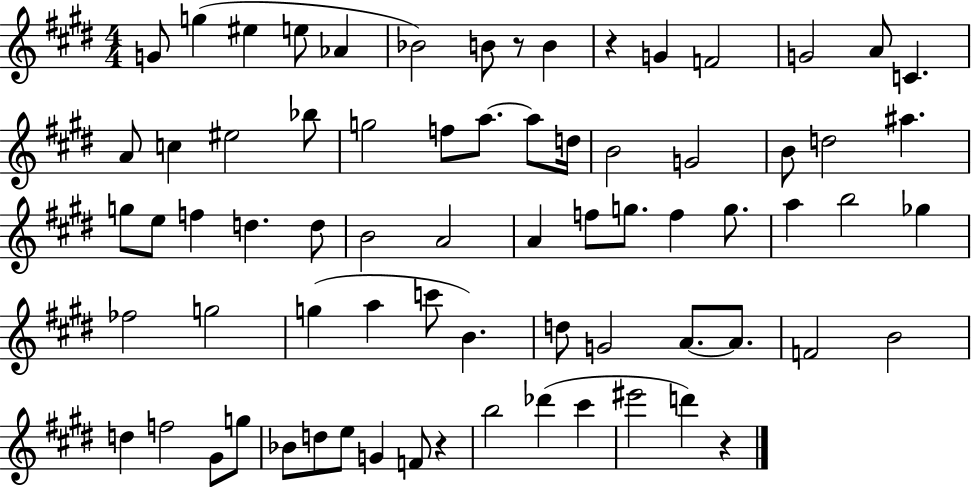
G4/e G5/q E#5/q E5/e Ab4/q Bb4/h B4/e R/e B4/q R/q G4/q F4/h G4/h A4/e C4/q. A4/e C5/q E#5/h Bb5/e G5/h F5/e A5/e. A5/e D5/s B4/h G4/h B4/e D5/h A#5/q. G5/e E5/e F5/q D5/q. D5/e B4/h A4/h A4/q F5/e G5/e. F5/q G5/e. A5/q B5/h Gb5/q Fb5/h G5/h G5/q A5/q C6/e B4/q. D5/e G4/h A4/e. A4/e. F4/h B4/h D5/q F5/h G#4/e G5/e Bb4/e D5/e E5/e G4/q F4/e R/q B5/h Db6/q C#6/q E#6/h D6/q R/q